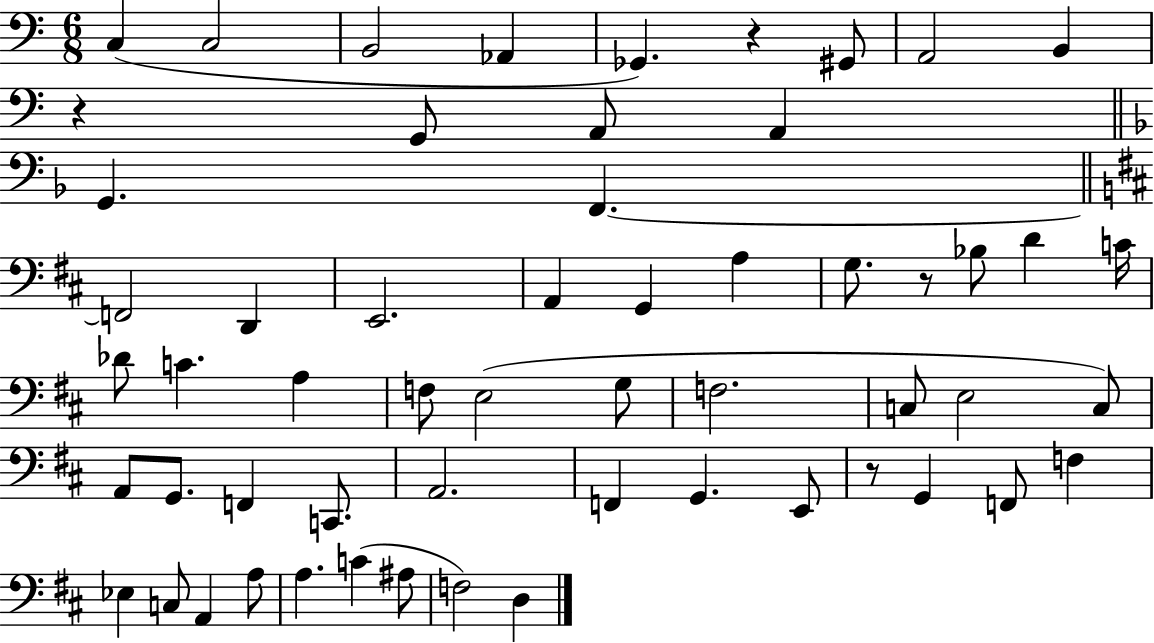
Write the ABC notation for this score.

X:1
T:
M:6/8
L:1/8
K:C clef=bass
(C,2 C,4 | B,,4 _A,,2 | _G,,3) z2 ^G,, | A,,4 B,,2 |
z2 G,, A,, A,,2 ||
K:F clef=bass
G,,3 F,,3- ||
K:D clef=bass
=F,,4 D,,2 | E,,6 | A,,2 G,,2 A,2 | G,3/2 z _B, D2 =C/2 |
_D =C3 A,2 | =F, (E,4 G, | =F,6 | =C, E,4 =C,) |
A,, G,,3/2 =F,,2 =C,,3/2 | A,,6 | =F,,2 G,,3 E,, | z G,,2 =F,, =F,2 |
_E,2 =C, A,,2 A, | A,3 (=C2 ^A, | =F,4) D,2 |]